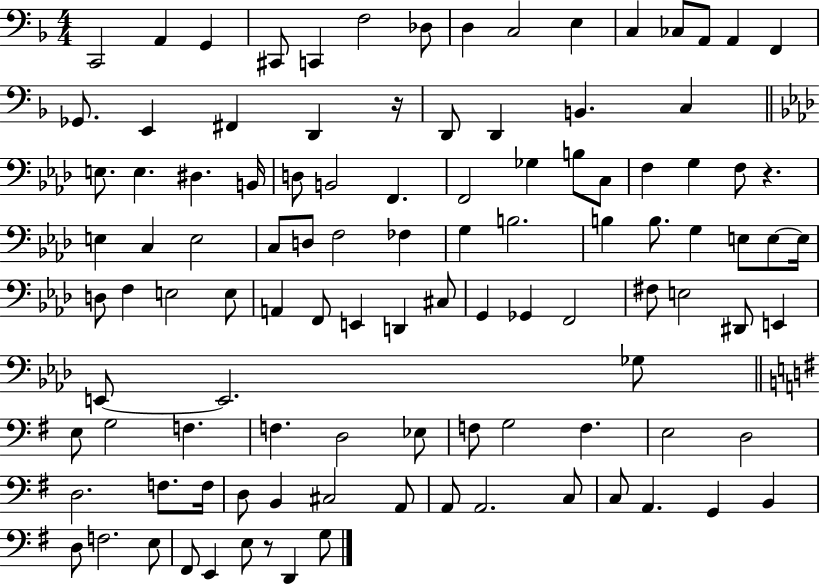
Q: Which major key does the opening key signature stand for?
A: F major